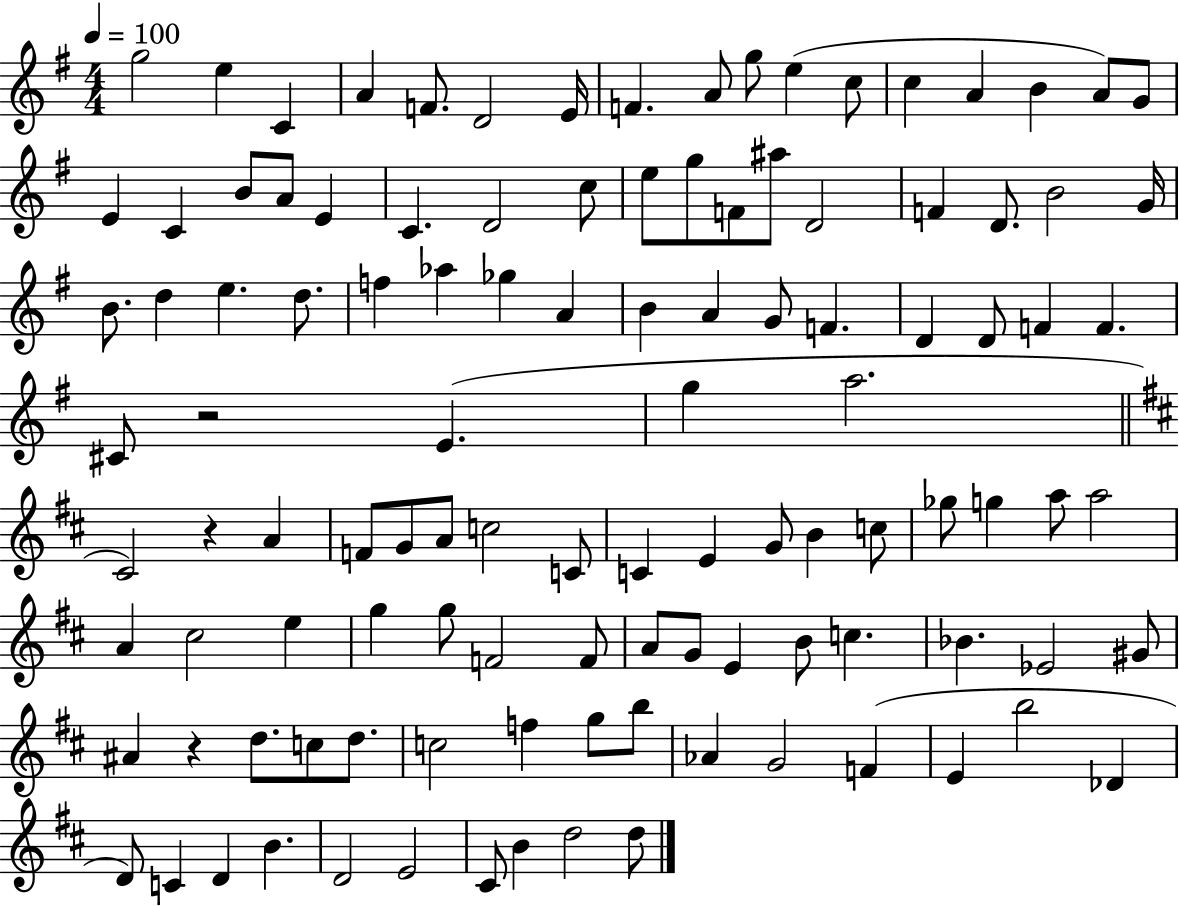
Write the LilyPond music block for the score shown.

{
  \clef treble
  \numericTimeSignature
  \time 4/4
  \key g \major
  \tempo 4 = 100
  g''2 e''4 c'4 | a'4 f'8. d'2 e'16 | f'4. a'8 g''8 e''4( c''8 | c''4 a'4 b'4 a'8) g'8 | \break e'4 c'4 b'8 a'8 e'4 | c'4. d'2 c''8 | e''8 g''8 f'8 ais''8 d'2 | f'4 d'8. b'2 g'16 | \break b'8. d''4 e''4. d''8. | f''4 aes''4 ges''4 a'4 | b'4 a'4 g'8 f'4. | d'4 d'8 f'4 f'4. | \break cis'8 r2 e'4.( | g''4 a''2. | \bar "||" \break \key b \minor cis'2) r4 a'4 | f'8 g'8 a'8 c''2 c'8 | c'4 e'4 g'8 b'4 c''8 | ges''8 g''4 a''8 a''2 | \break a'4 cis''2 e''4 | g''4 g''8 f'2 f'8 | a'8 g'8 e'4 b'8 c''4. | bes'4. ees'2 gis'8 | \break ais'4 r4 d''8. c''8 d''8. | c''2 f''4 g''8 b''8 | aes'4 g'2 f'4( | e'4 b''2 des'4 | \break d'8) c'4 d'4 b'4. | d'2 e'2 | cis'8 b'4 d''2 d''8 | \bar "|."
}